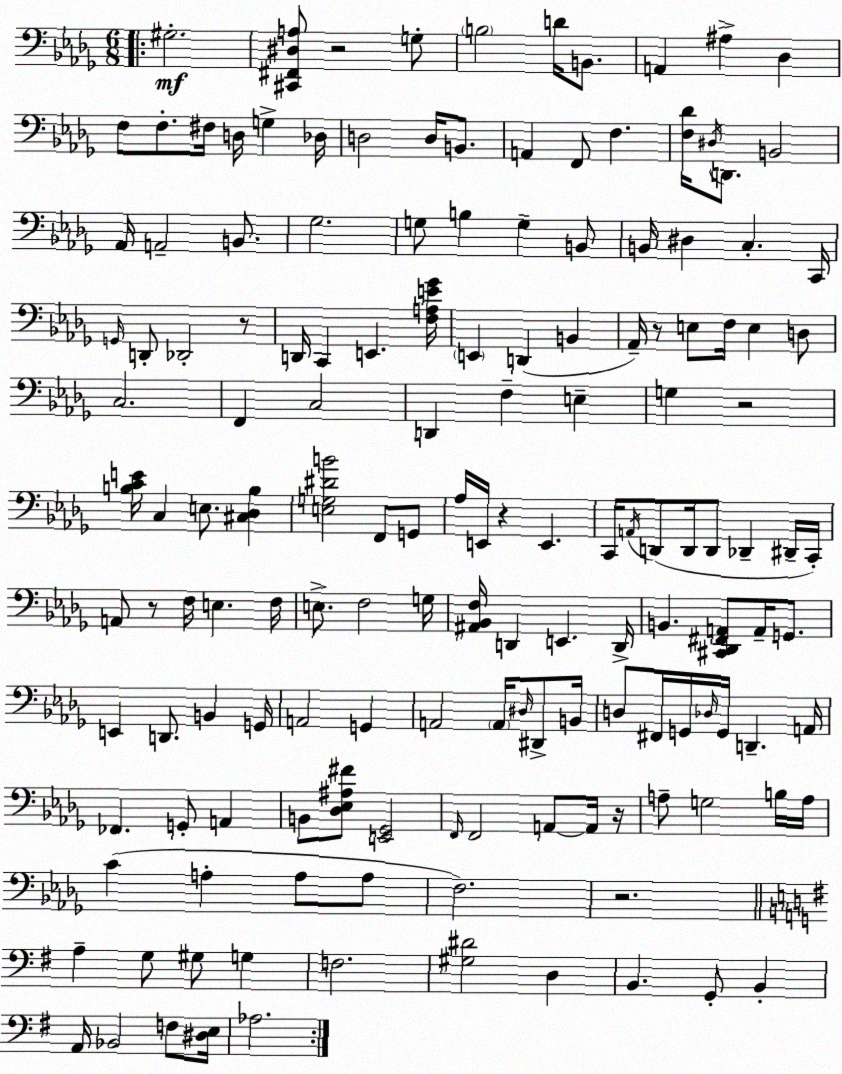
X:1
T:
M:6/8
L:1/8
K:Bbm clef=bass
|: !mf!.^G,6 | [^C,,^F,,^D,=A,] z4 .=G, | =B,4 =D/2 =B,,3/2 | =A,,2 !accent!^A,2 D,2 |
F, .F,3/2 ^F,/2 =D,/2 !accent!=G,2 _D,/2 | =D,4 =D,/2 =B,,3/2 | =A,,2 F,, F,3 | [F,D]/2 {/^D,/2} =D,,3/2 =B,,4 |
A,,/2 !tenuto!=A,,4 =B,,3/2 | G,6 | =G, =B,2 !tenuto!=G,2 =B,, | =B,,/2 ^D,2 .C,3 C,,/2 |
{=G,,/2} .=D,, ._D,,4 z | =D,,/2 C,,2 =E,,3 [F,=A,=EG]/2 | =E,,2 (=D,,2 =B,,2 | !tenuto!A,,/2) z =E, F,/2 =E,2 =D, |
C,6 | F,,2 C,4 | =D,,2 !tenuto!F,2 !tenuto!=E,2 | =G,2 z4 |
[=B,C=E]/2 C,2 =E,3/2 [^C,D,=B,]2 | [=E,=G,^D=B]4 F,, =G,, | A,/2 =E,,/2 z2 =E,,3 | C,,/2 {/=A,,/2} (=D,, =D,,/2 =D,, !tenuto!_D,,2 !tenuto!^D,,/2 .C,,/2) |
=A,, z F,/2 =E,3 F,/2 | !accent!=E,3/2 F,4 =G,/2 | [^A,,B,,F,]/2 =D,,2 =E,,3 !accent!=D,,/2 | =B,,3 [^C,,D,,^F,,=A,,] !tenuto!=A,,/2 =G,,3/2 |
=E,,2 =D,,3/2 =B,,2 =G,,/2 | =A,,4 =G,,2 | =A,,4 =A,,/2 {^D,/2} !accent!^D,, =B,,/2 | =D, ^F,,/2 =G,,/2 {_D,/2} =G,,/2 !tenuto!=D,,3 =A,,/2 |
_F,,3 .=G,, =A,,2 | =B,, [D,E,^A,^F] [=E,,G,,]4 | {F,,/2} F,,4 =A,,- =A,,/2 z/2 | !tenuto!=A, =G,4 =B,/2 =A,/2 |
(C2 .=A,2 =A, =A, | F,6) | z6 ||
K:G clef=bass
!tenuto!A,2 G, ^G, =G,2 | =F,6 | [^G,^D]4 =D,2 | B,,3 .G,, .B,,2 |
A,,/2 _B,,4 =F, [^D,E,]/2 | _A,6 :|